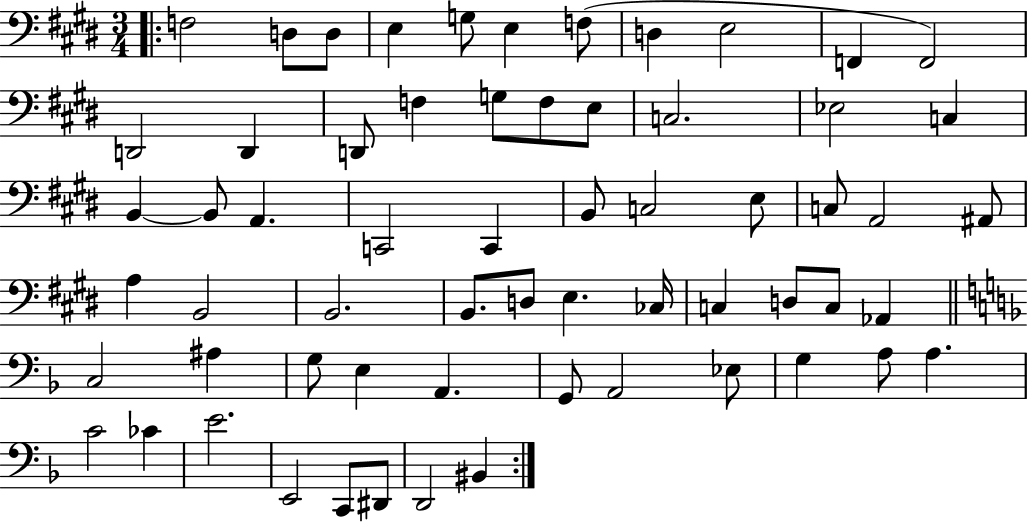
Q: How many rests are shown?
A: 0